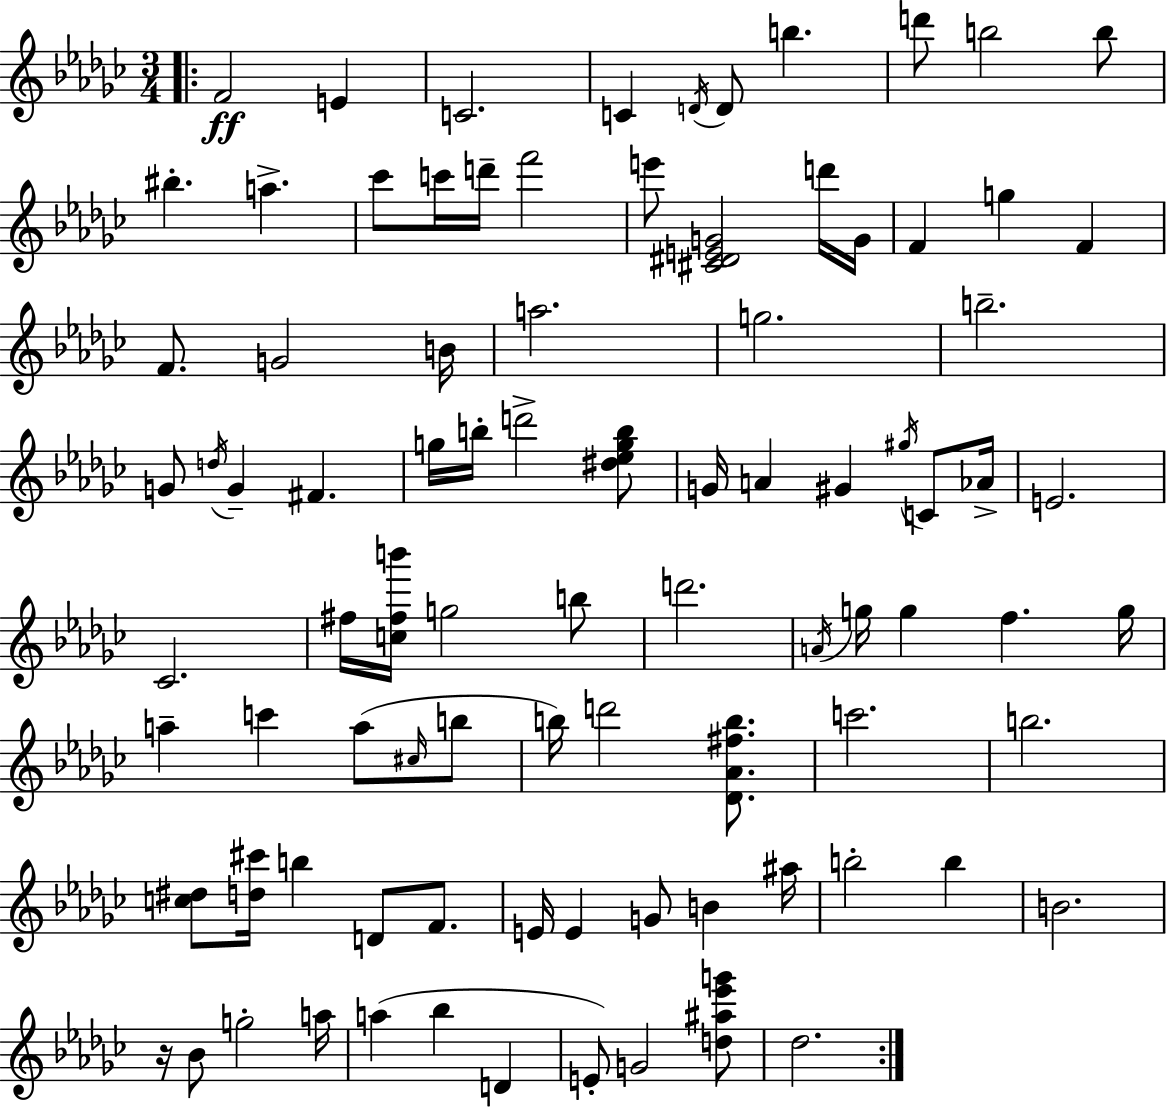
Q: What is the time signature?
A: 3/4